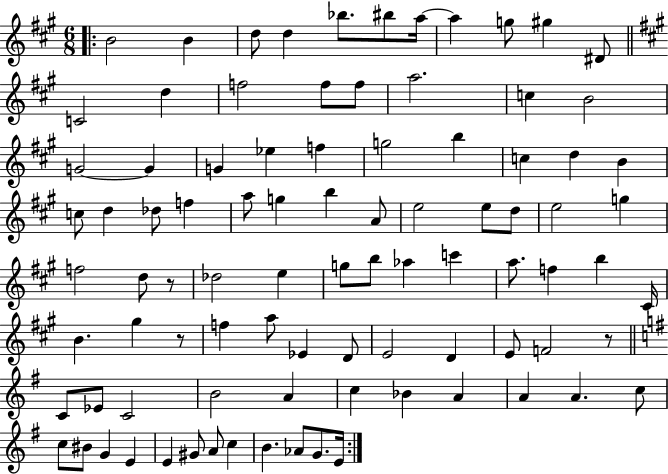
X:1
T:
M:6/8
L:1/8
K:A
|: B4 B2 | d d2 _b3/2 ^b a/2- | a2 =g ^g2 ^D ||
K:A
=C4 d2 | =f4 =f =f | a6 | =c2 B4 |
=G4- =G2 | =G2 _e2 =f2 | =g4 b2 | =c2 d2 B2 |
=c d2 _d =f2 | a =g2 b2 A | e4 e d | e4 =g2 |
=f4 d z | _d4 e2 | =g b _a2 =c'2 | a3/2 =f2 b2 C/2 |
B3 g2 z | =f2 a _E2 D | E4 D2 | E =F4 z ||
K:Em
C _E C4 | B4 A2 | c2 _B2 A2 | A2 A3 c |
c ^B G2 E2 | E2 ^G A c2 | B3 _A G3/2 E/2 :|